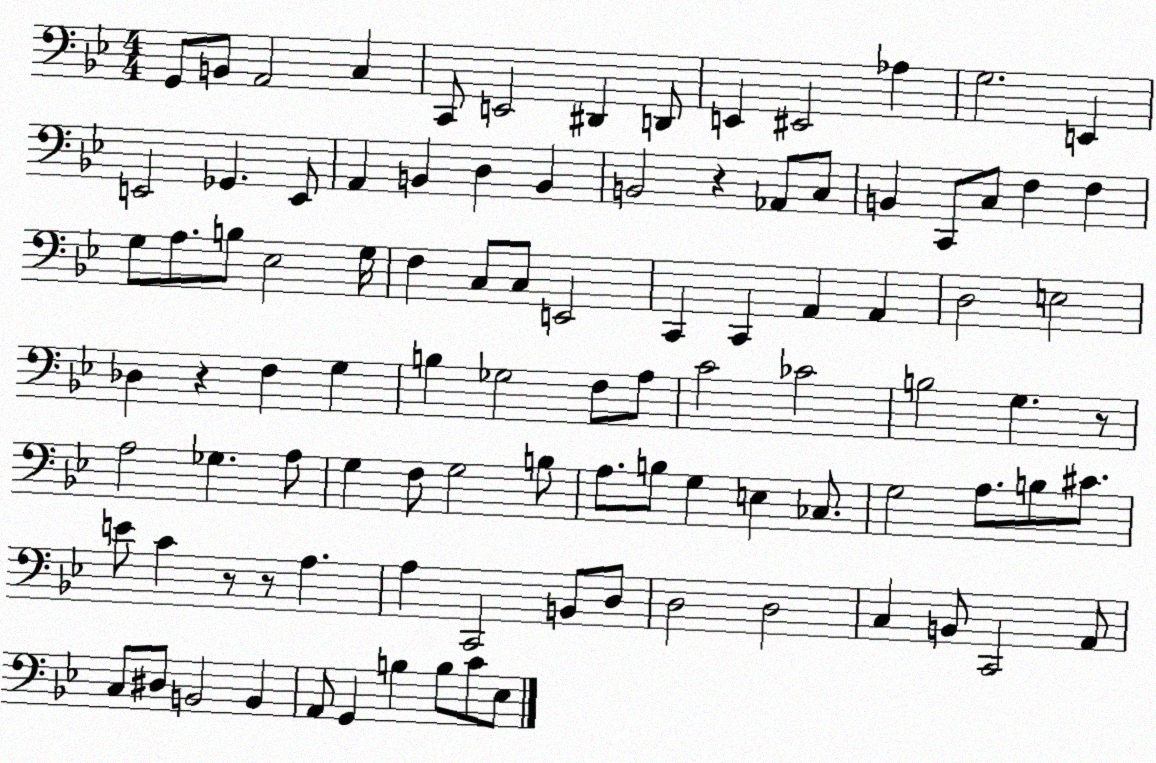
X:1
T:
M:4/4
L:1/8
K:Bb clef=bass
G,, =B,, A,,4 C,2 | C,, =E,,4 ^D,,2 =D,, | =E,,2 ^E,,4 _A,2 | G,6 =E,,2 |
=E,,4 _G,,3 =E,, | A,,2 =B,,2 D,2 =B,,2 | =B,,4 z2 _A,, C, | =B,,2 C,, C, F,2 F,2 |
G, A,3/2 =B, E,4 G,/2 | F,2 C, C, =E,,4 | C,,2 C,,2 A,,2 A,,2 | D,4 =E,4 |
_D,2 z2 F,2 G,2 | =B,2 _G,4 F, A, | C4 _C4 | =B,4 G,3 z |
A,4 _G,3 A, | G,2 F, G,4 =B, | A,3/2 =B, G,2 =E,2 _C,3/2 | G,4 A,3/2 =B, ^C3/2 |
=E C2 z z A,3 | A,2 C,,4 =B,, D, | D,4 D,4 | C,2 =B,, C,,4 A,, |
C, ^D, =B,,4 =B,,2 | A,, G,,2 =B,2 =B, C E, |]